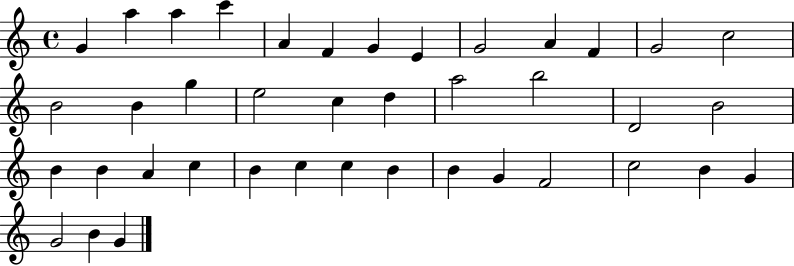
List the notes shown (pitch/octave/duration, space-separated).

G4/q A5/q A5/q C6/q A4/q F4/q G4/q E4/q G4/h A4/q F4/q G4/h C5/h B4/h B4/q G5/q E5/h C5/q D5/q A5/h B5/h D4/h B4/h B4/q B4/q A4/q C5/q B4/q C5/q C5/q B4/q B4/q G4/q F4/h C5/h B4/q G4/q G4/h B4/q G4/q